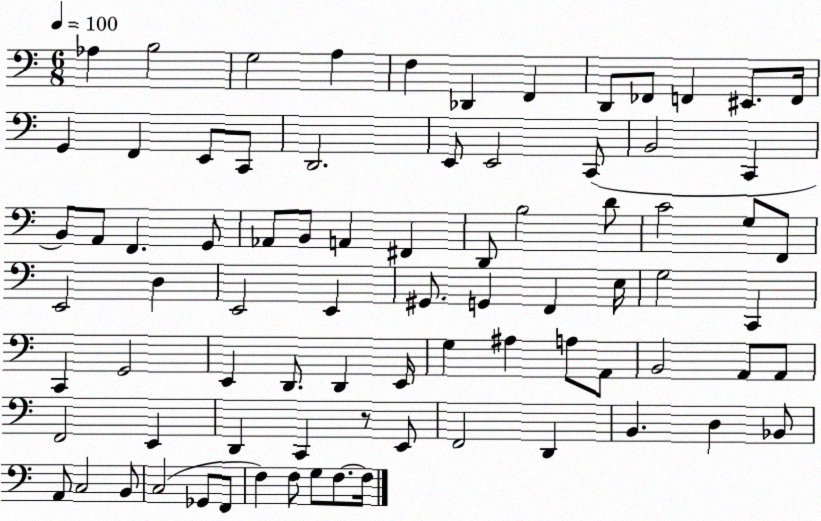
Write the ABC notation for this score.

X:1
T:
M:6/8
L:1/8
Q:1/4=100
K:C clef=bass
_A,2 B,4 | G,4 A,2 | F,2 _D,,2 F,,2 | D,, _F,, =F,,2 ^E,,3/2 =F,,/2 |
G,,2 F,,2 E,, C,, | D,,6 | E,, E,,4 (C,, | B,,4 C,,2 |
B,,) A,, F,,3 G,, | _A,, B,, =A,,2 ^F,,2 | D,, B,4 D | C4 G, F,, |
E,,4 D,2 | E,,4 E,,2 | ^G,,3/2 =G,,2 F,,2 E,/2 | G,4 C,,2 |
C,,2 G,,4 | E,,2 D,,3/2 D,,2 E,,/2 | G,2 ^A,2 =A, =A,, | B,,4 A,, A,, |
F,,4 E,,2 | D,,2 C,,2 z E,, | F,,4 D,,2 | B,,3 D,2 _B,, |
A,, C,4 B,, | (C,4 _G,, F,, | F,2) F, G, F,3/2- F,/2 |]